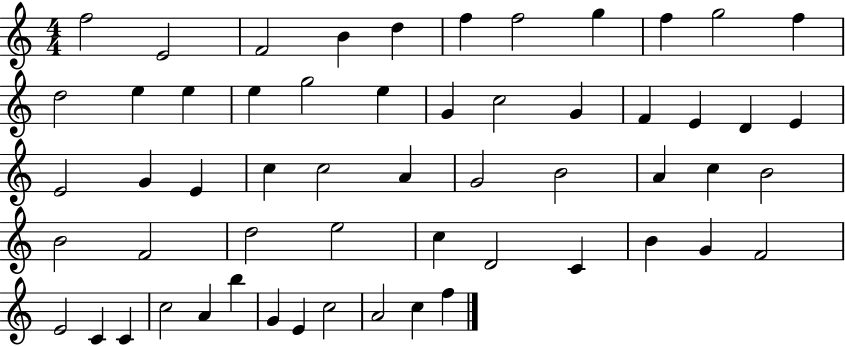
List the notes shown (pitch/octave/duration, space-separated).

F5/h E4/h F4/h B4/q D5/q F5/q F5/h G5/q F5/q G5/h F5/q D5/h E5/q E5/q E5/q G5/h E5/q G4/q C5/h G4/q F4/q E4/q D4/q E4/q E4/h G4/q E4/q C5/q C5/h A4/q G4/h B4/h A4/q C5/q B4/h B4/h F4/h D5/h E5/h C5/q D4/h C4/q B4/q G4/q F4/h E4/h C4/q C4/q C5/h A4/q B5/q G4/q E4/q C5/h A4/h C5/q F5/q